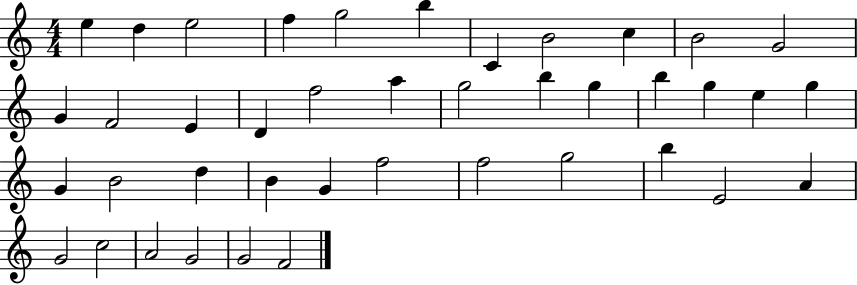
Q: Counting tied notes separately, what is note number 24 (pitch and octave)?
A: G5